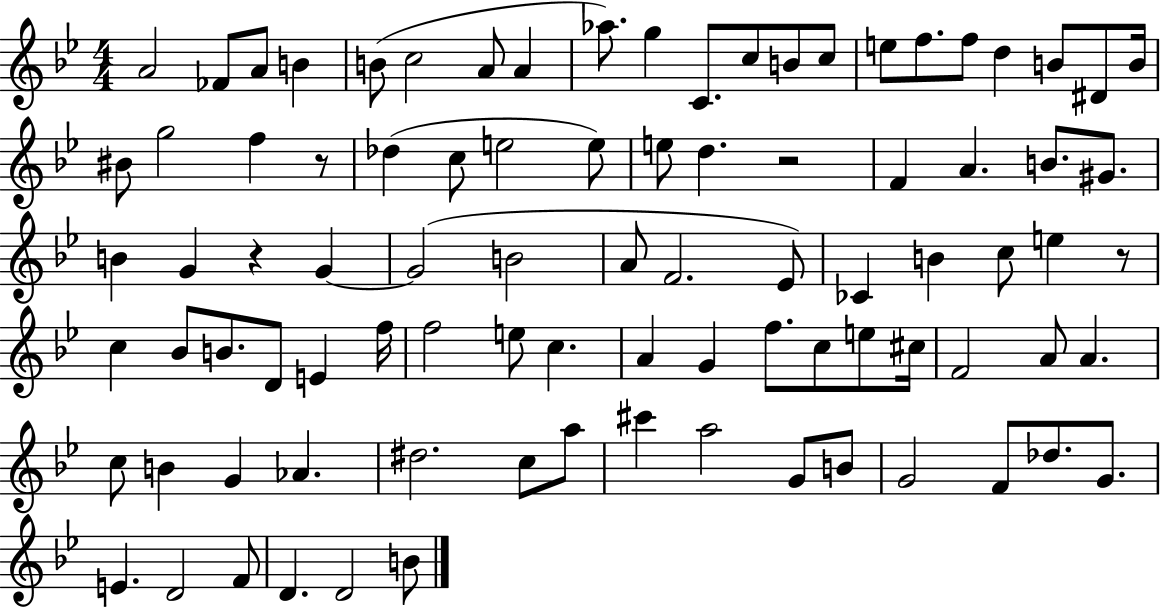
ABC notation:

X:1
T:
M:4/4
L:1/8
K:Bb
A4 _F A =B2 | (=B c4 A A2 | _a3/2) g2 C3/2 c =B c | =e f3/2 f d2 =B ^D =B/2 |
^B g4 f2 z | (_d2 c =e4 =e) | =e d3 z4 | F2 A3 =B3/2 ^G3/2 |
=B2 G2 z2 G2- | (G4 =B4 | A F6 E) | _C2 =B2 =c =e2 z |
c2 B =B3/2 D =E2 f/2 | f4 =e c3 | A2 G2 f3/2 c =e ^c/2 | F4 A A3 |
c =B2 G2 _A3 | ^d6 c a | ^c'2 a4 G =B | G4 F _d3/2 G3/2 |
=E3 D4 F | D3 D4 =B |]